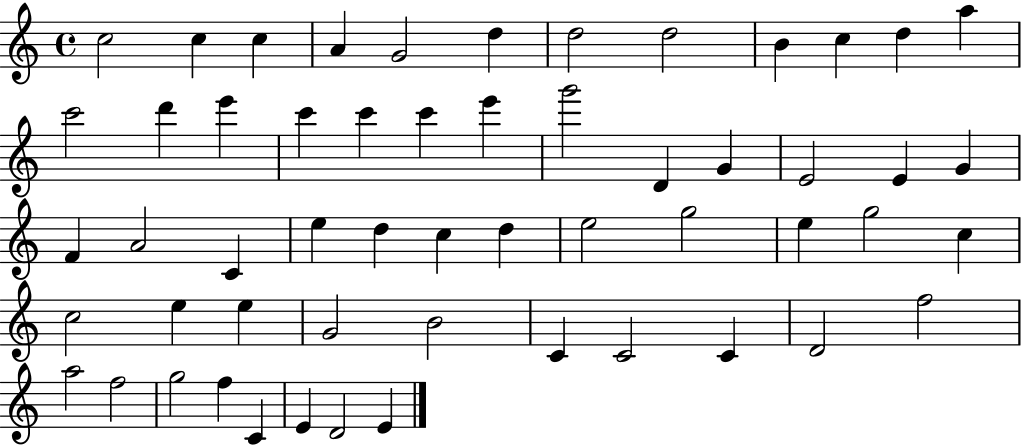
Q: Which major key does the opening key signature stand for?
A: C major